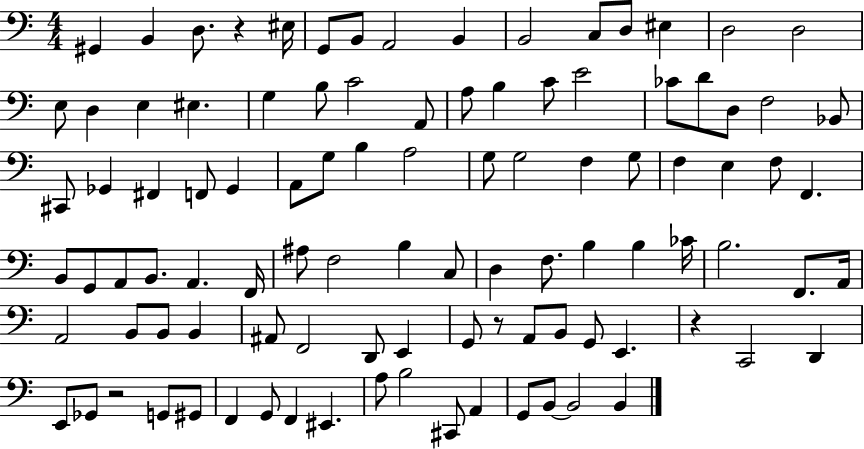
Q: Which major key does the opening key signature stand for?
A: C major